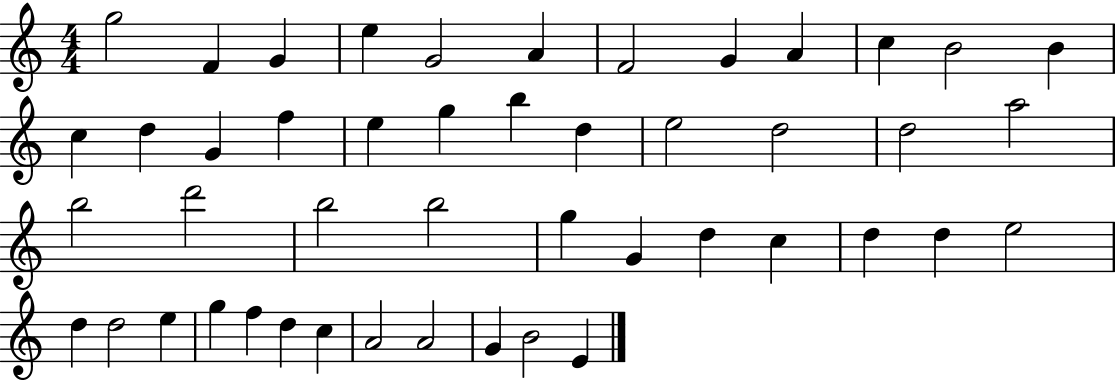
X:1
T:
M:4/4
L:1/8
K:C
g4 F2 G2 | e2 G4 A2 | F4 G2 A2 | c2 B4 B2 |
c2 d2 G2 f2 | e2 g2 b2 d2 | e4 d4 | d4 a4 |
b4 d'4 | b4 b4 | g2 G2 d2 c2 | d2 d2 e4 |
d2 d4 e2 | g2 f2 d2 c2 | A4 A4 | G2 B4 E2 |]